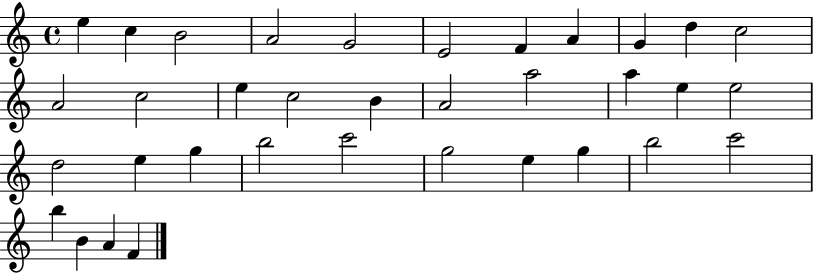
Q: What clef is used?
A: treble